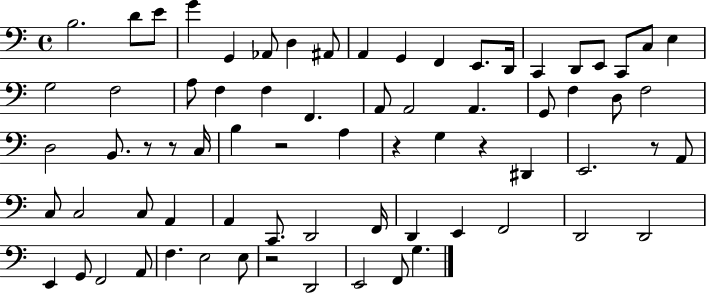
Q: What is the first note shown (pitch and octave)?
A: B3